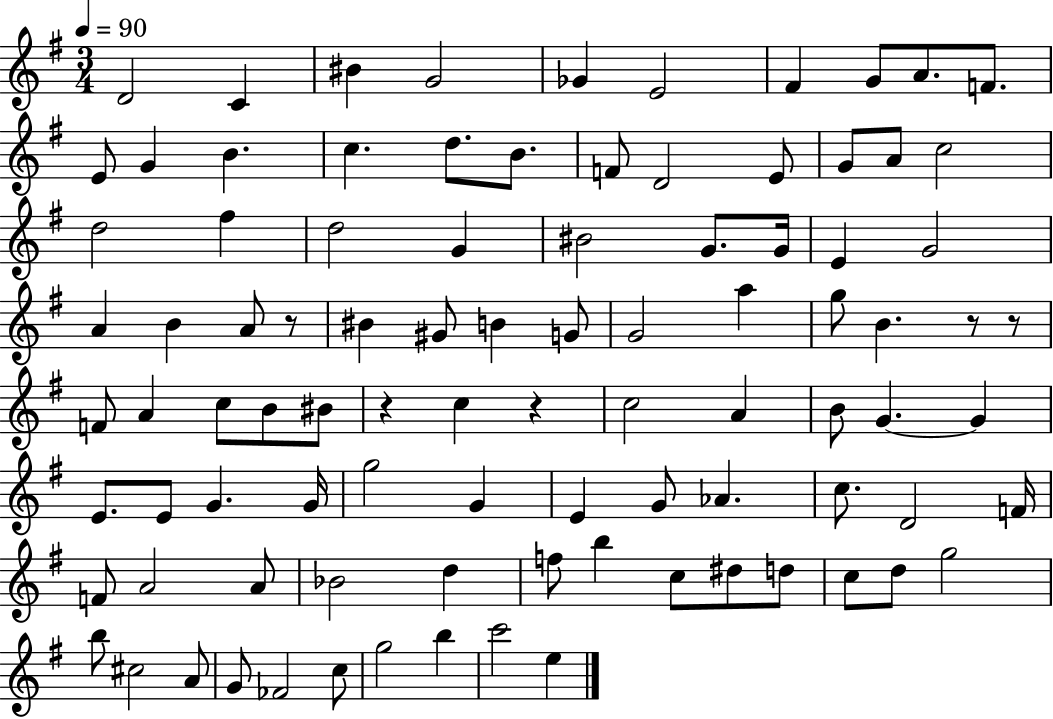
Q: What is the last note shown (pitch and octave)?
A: E5